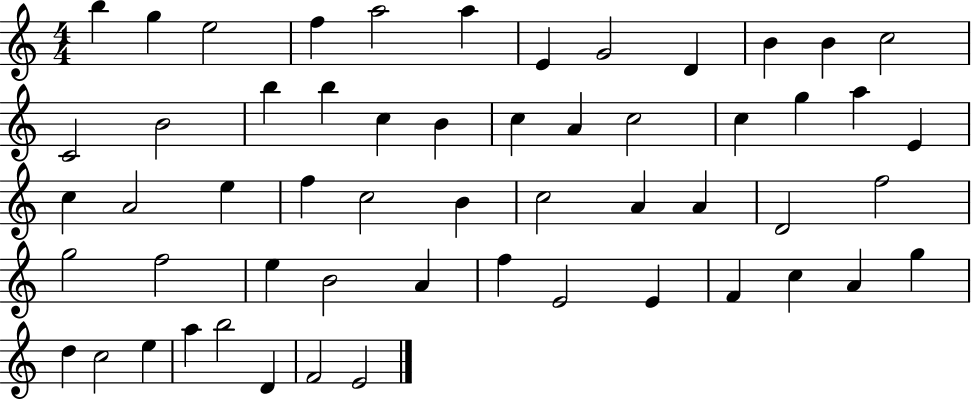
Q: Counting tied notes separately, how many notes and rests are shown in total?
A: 56